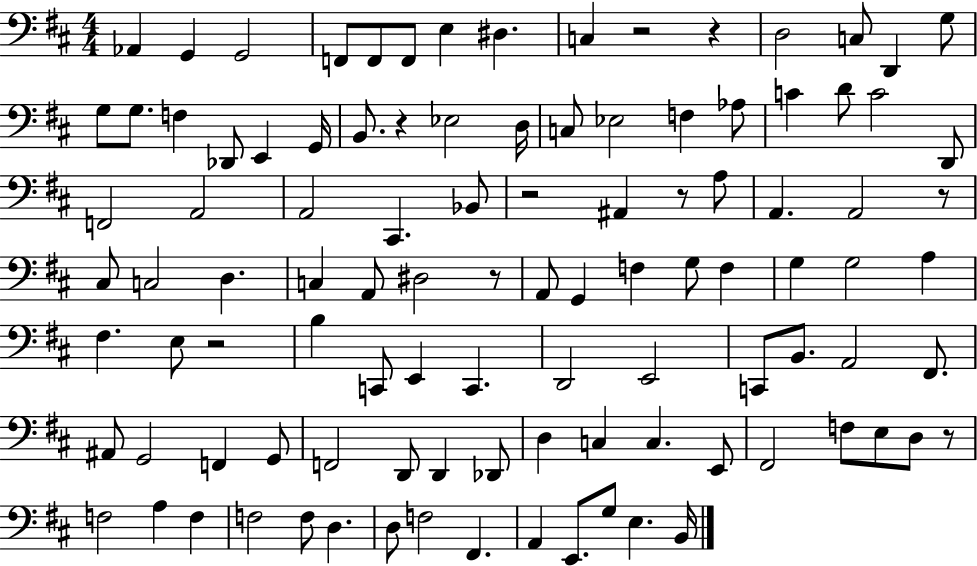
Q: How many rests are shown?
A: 9